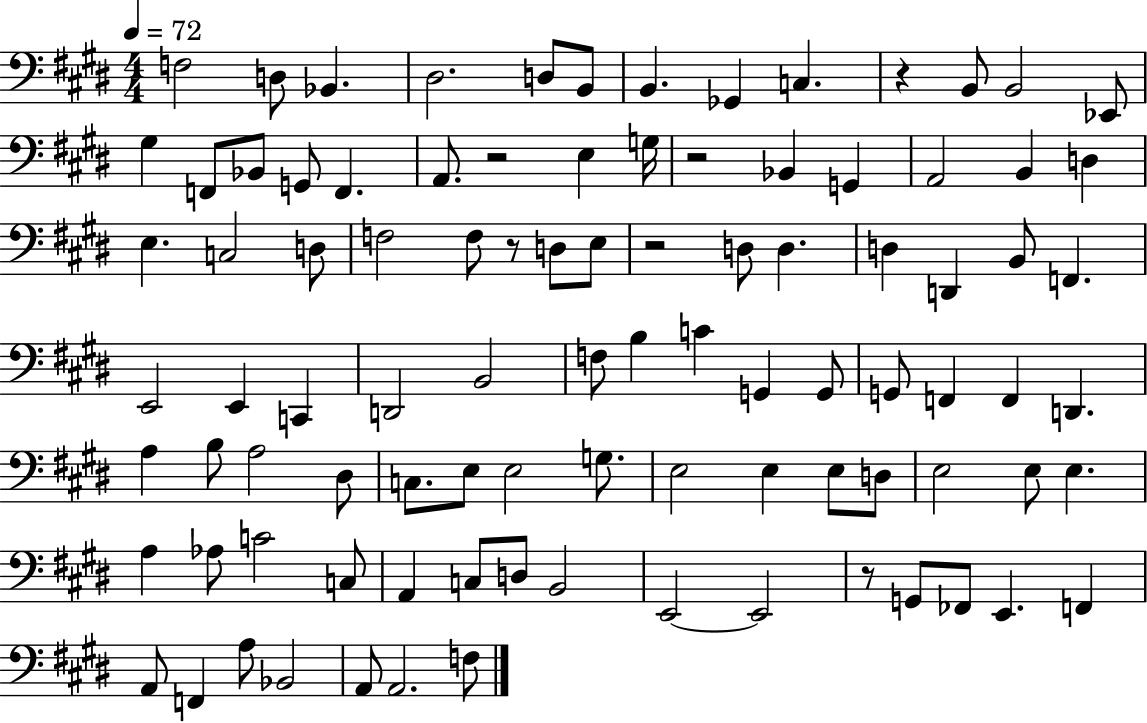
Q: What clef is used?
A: bass